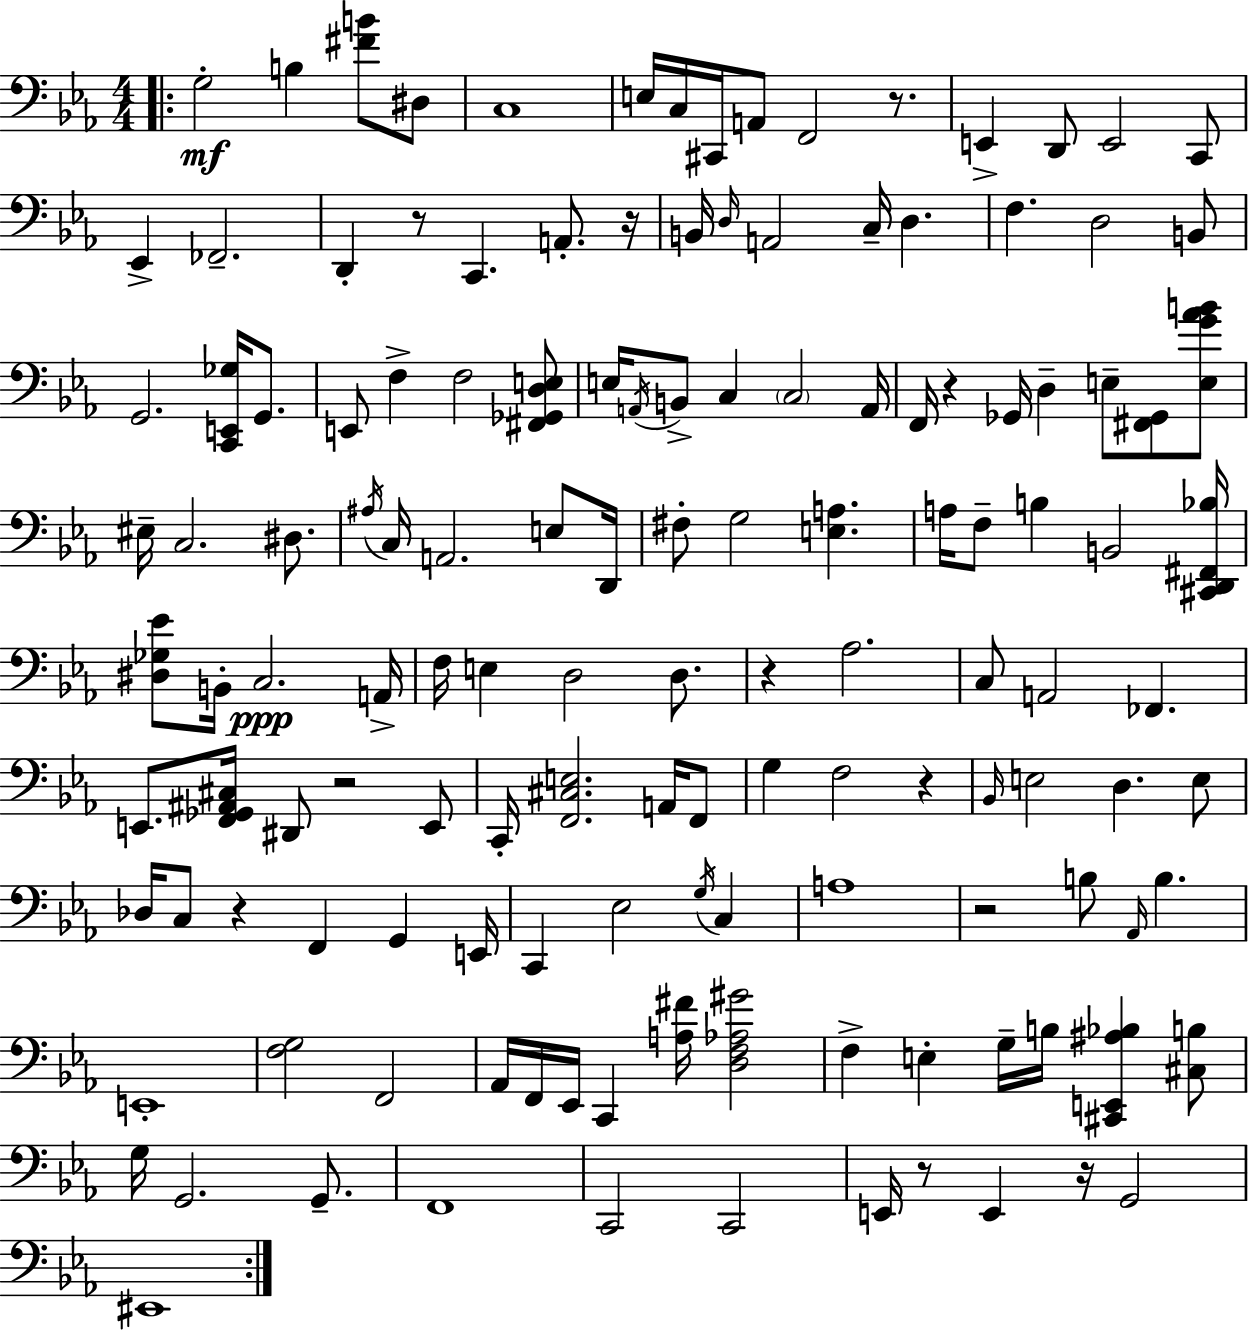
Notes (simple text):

G3/h B3/q [F#4,B4]/e D#3/e C3/w E3/s C3/s C#2/s A2/e F2/h R/e. E2/q D2/e E2/h C2/e Eb2/q Fb2/h. D2/q R/e C2/q. A2/e. R/s B2/s {D3/s} A2/h C3/s D3/q. F3/q. D3/h B2/e G2/h. [C2,E2,Gb3]/s G2/e. E2/e F3/q F3/h [F#2,Gb2,D3,E3]/e E3/s {A2/s} B2/e C3/q C3/h A2/s F2/s R/q Gb2/s D3/q E3/e [F#2,Gb2]/e [E3,G4,Ab4,B4]/e E#3/s C3/h. D#3/e. {A#3/s} C3/s A2/h. E3/e D2/s F#3/e G3/h [E3,A3]/q. A3/s F3/e B3/q B2/h [C#2,D2,F#2,Bb3]/s [D#3,Gb3,Eb4]/e B2/s C3/h. A2/s F3/s E3/q D3/h D3/e. R/q Ab3/h. C3/e A2/h Fb2/q. E2/e. [F2,Gb2,A#2,C#3]/s D#2/e R/h E2/e C2/s [F2,C#3,E3]/h. A2/s F2/e G3/q F3/h R/q {Bb2/s} E3/h D3/q. E3/e Db3/s C3/e R/q F2/q G2/q E2/s C2/q Eb3/h {G3/s} C3/q A3/w R/h B3/e {Ab2/s} B3/q. E2/w [F3,G3]/h F2/h Ab2/s F2/s Eb2/s C2/q [A3,F#4]/s [D3,F3,Ab3,G#4]/h F3/q E3/q G3/s B3/s [C#2,E2,A#3,Bb3]/q [C#3,B3]/e G3/s G2/h. G2/e. F2/w C2/h C2/h E2/s R/e E2/q R/s G2/h E#2/w